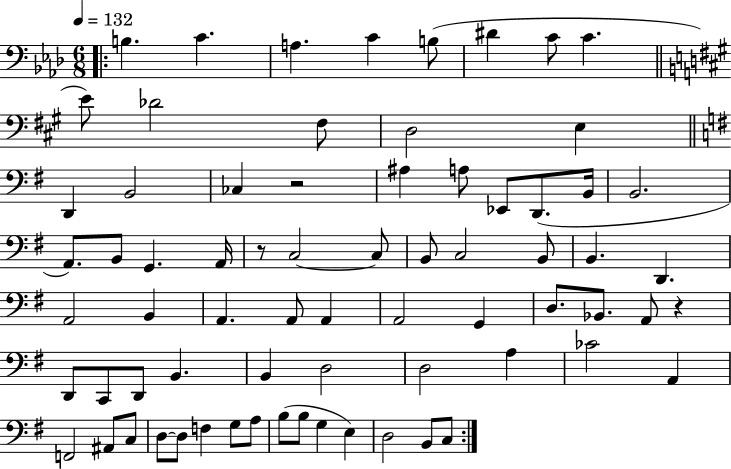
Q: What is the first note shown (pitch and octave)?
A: B3